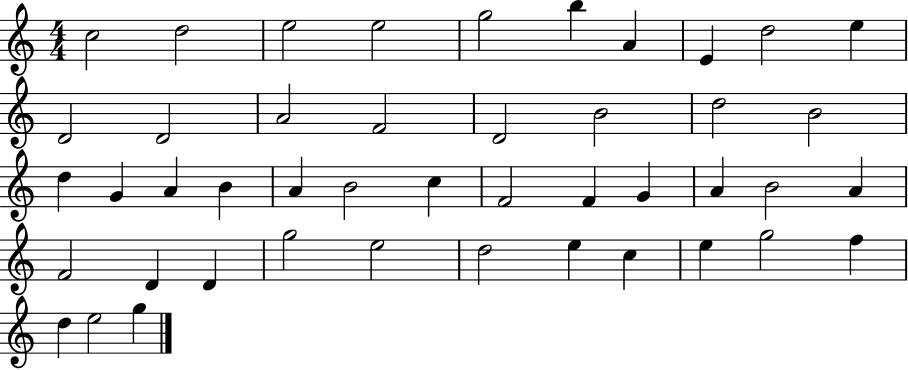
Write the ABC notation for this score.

X:1
T:
M:4/4
L:1/8
K:C
c4 d4 | e4 e4 | g4 b2 A2 | E2 d4 e2 |
D4 D4 | A4 F4 | D4 B4 | d4 B4 |
d2 G2 A2 B2 | A2 B4 c2 | F4 F2 G2 | A2 B4 A2 |
F4 D2 D2 | g4 e4 | d4 e2 c2 | e2 g4 f2 |
d2 e4 g2 |]